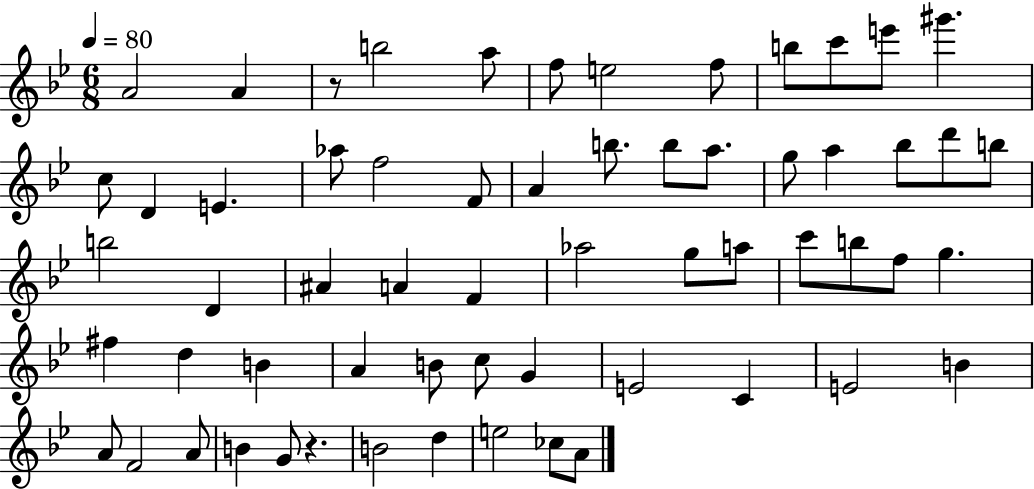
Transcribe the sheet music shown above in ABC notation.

X:1
T:
M:6/8
L:1/8
Q:1/4=80
K:Bb
A4 A2 | z =b4 a | f =e4 f | =b c' =e' ^g'3 |
c D2 =E3 | _a f4 F | A2 =b3/2 =b a3/2 | g a2 b d' =b |
=b4 D2 | ^A2 =A2 F2 | _a4 g =a | c' =b f g3 |
^f2 d2 =B2 | A2 =B c G2 | =E4 C2 | =E4 =B2 |
A F4 A | =B2 G z3 | =B4 d2 | =e4 _c A |]